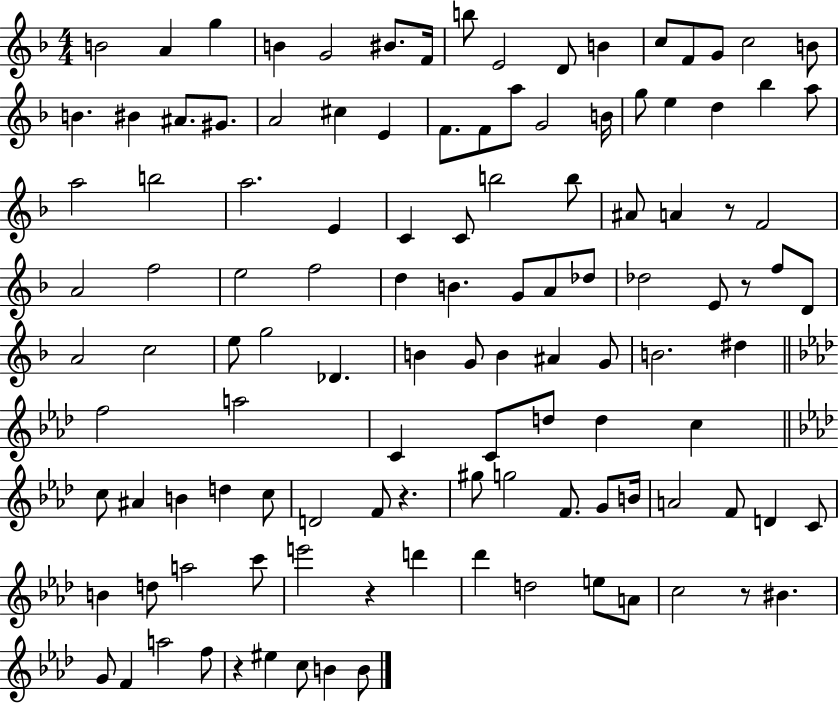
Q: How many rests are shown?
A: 6